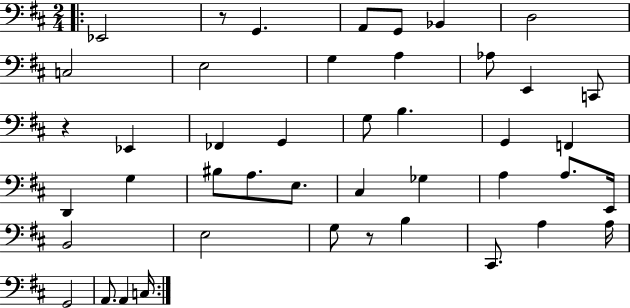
X:1
T:
M:2/4
L:1/8
K:D clef=bass
|: _E,,4 | z G,,3 | A,, G,, _B,,2 | D,4 |
=C,4 | E,4 | G,2 A,2 | _A, E,,2 =C,, |
z2 _E,,2 | _F,,2 G,,2 | G, B,3 | G,,2 =F,,2 |
D,,2 G,2 | ^B, A,3/2 E,3/2 | C,2 _G,2 | A,2 A,3/2 E,,/2 |
B,,4 | E,4 | G, z B,2 | C,,3/2 A,2 A,/2 |
G,,4 | A,,3/2 A,,2 =C,/2 :|